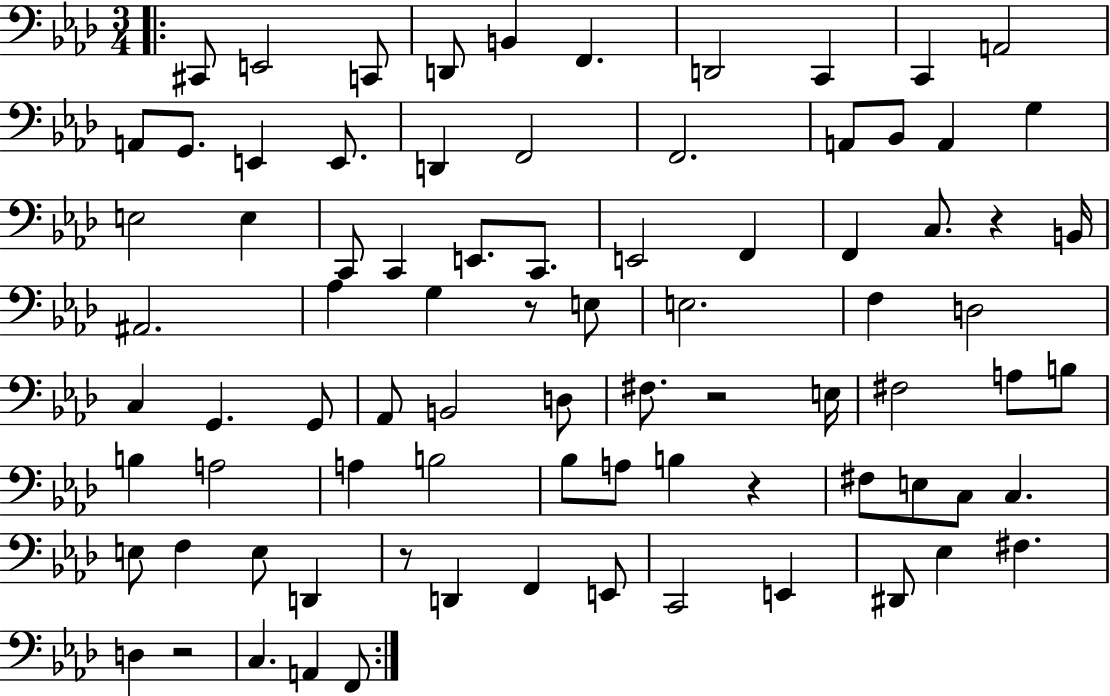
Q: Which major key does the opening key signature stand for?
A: Ab major